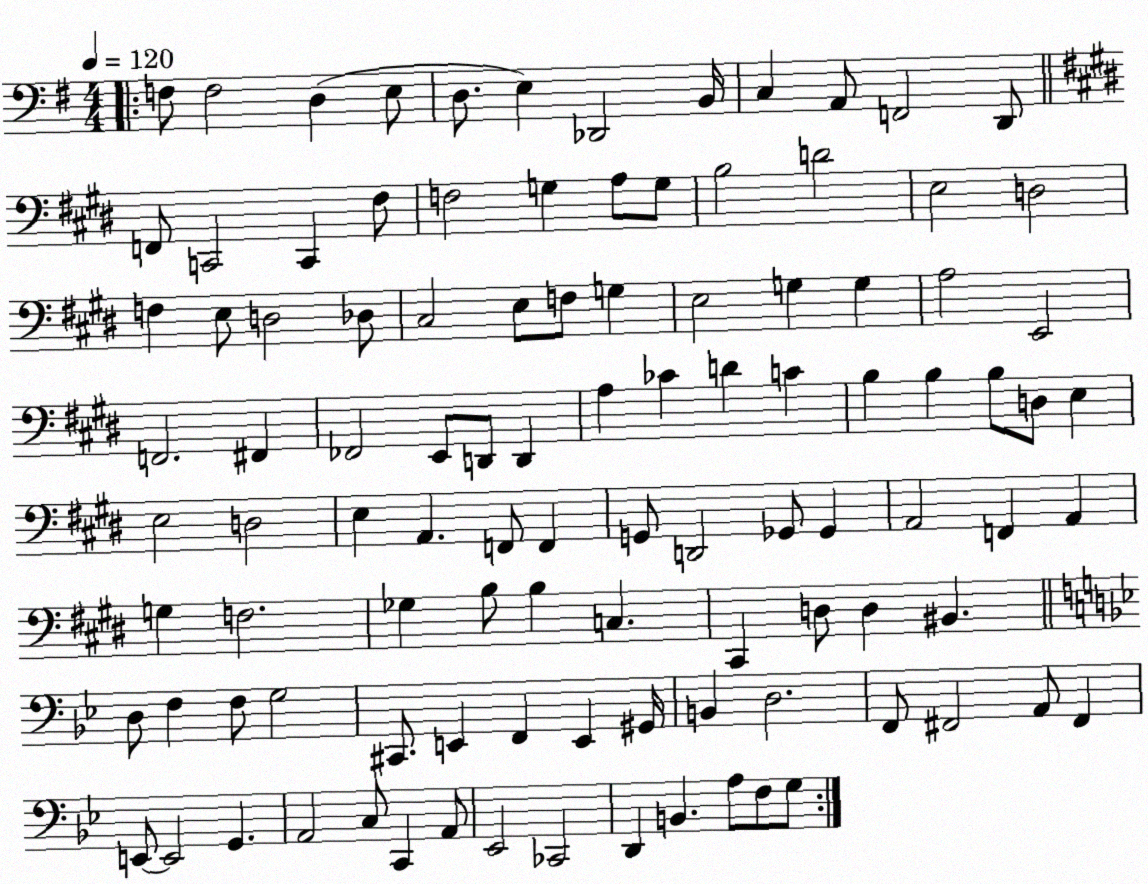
X:1
T:
M:4/4
L:1/8
Q:1/4=120
K:G clef=bass
|: =F, =F,4 (D,2 E, | D,3/2 E,2) _D,,4 B,,/2 | C,2 A,, =F,,4 D,, ||
K:E clef=bass
=F,, =C,,4 =C,,2 ^F, | =F,4 =G,2 A, =G, | B,4 =D4 | E,4 =D,4 |
=F,2 E, =D,4 _D, | C,4 E, =F, =G,2 | E,4 =G,2 =G,2 | A,4 E,,4 |
=F,,6 ^F,,2 | _F,,4 E,, =D,, =D,,2 | A,2 _C2 =D2 =C2 | B,2 B,2 B, =D, E,2 |
E,4 =D,4 | E,2 A,,3 =F,, =F,,2 | =G,, =D,,4 _G,, _G,,2 | A,,4 =F,,2 A,,2 |
=G,2 =F,6 | _G,2 B, B,2 =C,3 | C,,2 =D, =D,2 ^B,,3 ||
K:Bb clef=bass
D, F,2 F, G,4 | ^C,,3/2 =E,,2 F,,2 =E,,2 ^G,,/2 | =B,,2 D,6 | F,, ^F,,4 A,, ^F,,2 |
=E,,- =E,,4 G,,3 | A,,4 C, C,,2 A,, | E,,4 _C,,4 | D,,2 =B,,3 A, F, G, :|